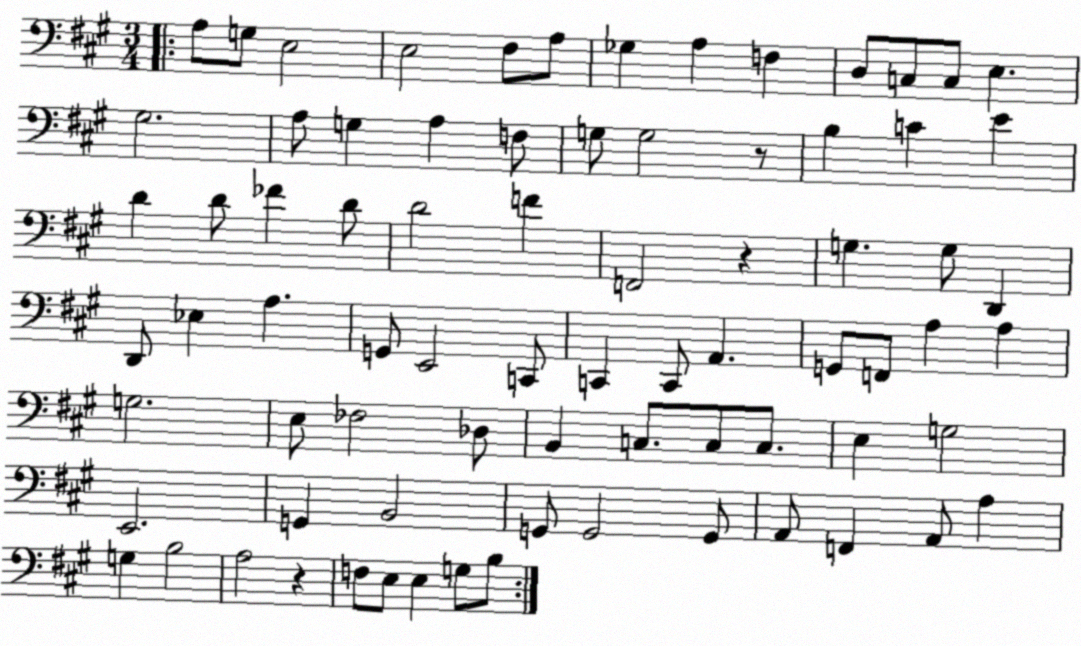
X:1
T:
M:3/4
L:1/8
K:A clef=bass
|: A, =G, E,4 | E,4 F, A, | _G,2 A,2 =F,2 | D, =C, =C, E,3 |
G,6 | A, =G,2 A,2 =F, | =G, =G,4 z | B,2 =C2 E2 |
D2 D _F2 D | D4 =F2 | =F,,4 z2 | =G,3 =G, D,,2 |
D,, _E,2 A,3 | =G,, E,,4 =C,, | =C,,2 =C,, A,,3 | =G,, =F,, A,2 A,2 |
=G,6 | E, _F,4 _D, | B,,2 =C,3/2 =C, =C,3/2 | E,2 =G,4 |
E,,6 | =G,,2 B,,4 | =G,, =G,,4 =G,, | A,, =F,,2 A,, A,2 |
=G,2 B,4 | A,4 z2 | =F, E, E,2 =G, B, :|